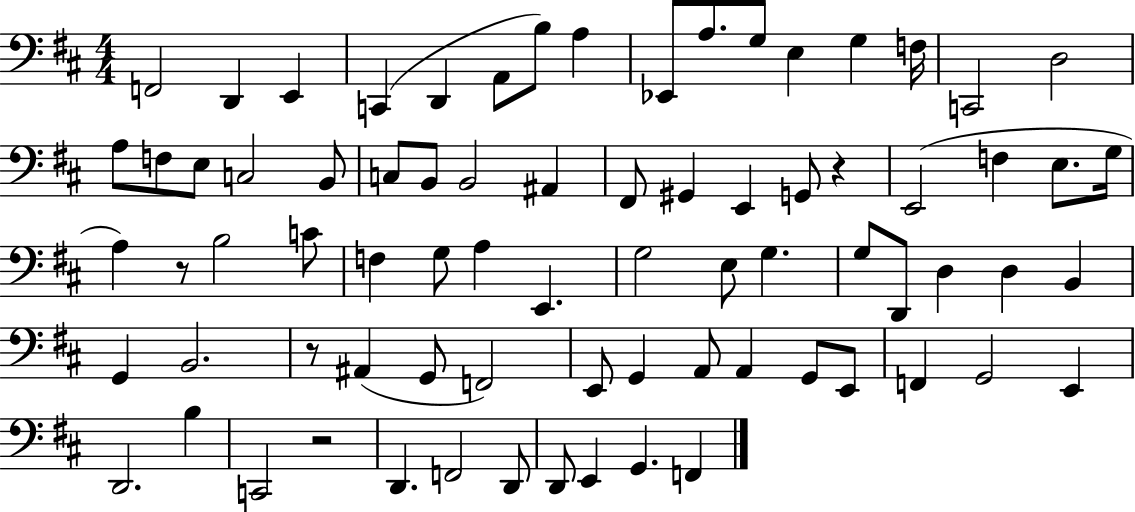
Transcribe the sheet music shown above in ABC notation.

X:1
T:
M:4/4
L:1/8
K:D clef=bass
=F,,4 D,,2 E,,2 | (=C,,2 D,,2 A,, B,) A,2 | _E,, A,3/2 G, =E,2 G,2 =F,/2 | =C,,4 D,4 |
A, =F, E, =C,4 B,, | =C, B,, B,,4 ^A,,2 | F,, ^G,,2 E,,2 =G,, z2 | (E,,4 =F,2 E,3/2 G,/2 |
A,2) z B,4 =C | =F,2 G, A,2 E,,3 | G,4 E, G,3 | G, D,, D,2 D,2 B,,2 |
G,,2 B,,6 | z (^A,,2 G,, =F,,4) | E,, G,,2 A,, A,,2 G,, E,, | =F,,2 G,,4 E,,2 |
D,,6 B,2 | =C,,4 z4 | D,,3 =F,,4 D,, | D,, E,,2 G,,3 =F,,2 |]